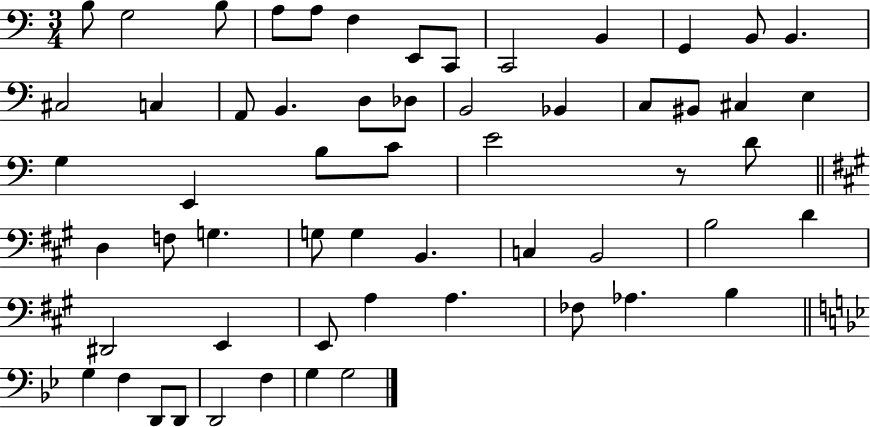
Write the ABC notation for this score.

X:1
T:
M:3/4
L:1/8
K:C clef=bass
B, G,4 B, | A, A, F,2 E,, C,, | C,,4 B,,2 | G,,2 B,, B,,3 |
^C,4 =C,2 | A,, B,,3 D, _D, | B,,4 _B,,2 | C, ^B,, ^C,2 E,2 |
G,2 E,,2 B, C | E4 z D ||
K:A clef=bass
D,2 =F, =G,3 | =G, =G,2 B,,3 | =C,2 B,,4 | B,4 D2 |
^D,,4 E,,2 | E,, A,2 A,3 | _F, _A,3 B,2 ||
K:Bb clef=bass
G,2 F,2 D,, D,, | D,,4 F,2 | G,2 G,4 |]